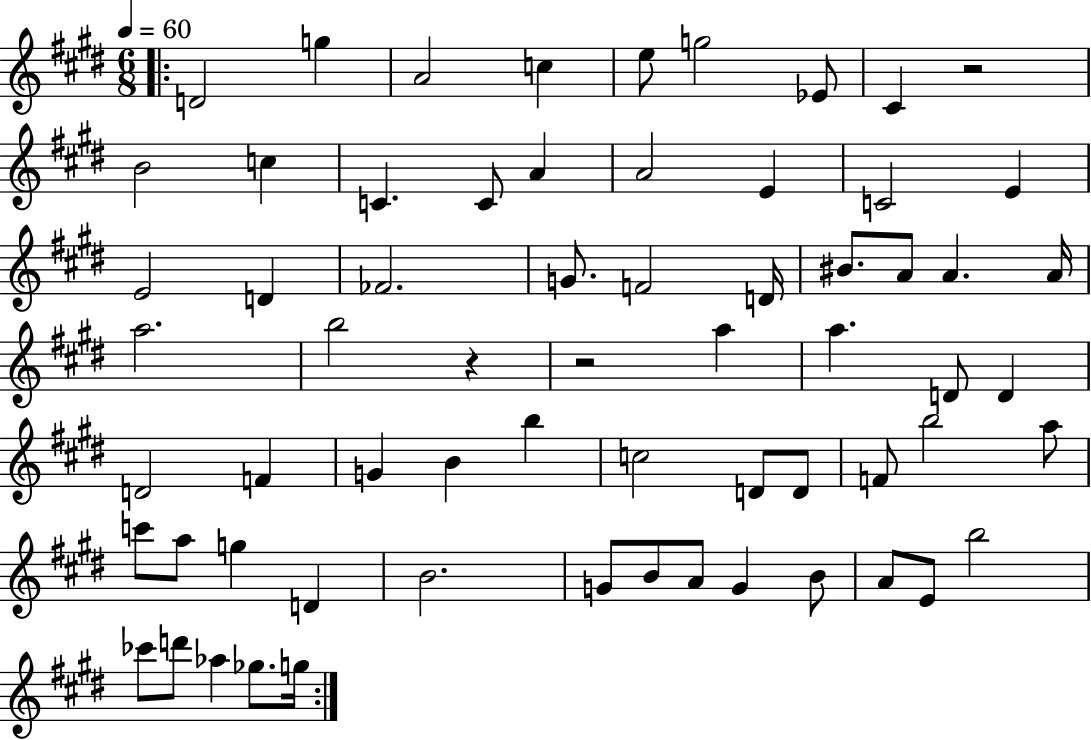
D4/h G5/q A4/h C5/q E5/e G5/h Eb4/e C#4/q R/h B4/h C5/q C4/q. C4/e A4/q A4/h E4/q C4/h E4/q E4/h D4/q Fb4/h. G4/e. F4/h D4/s B#4/e. A4/e A4/q. A4/s A5/h. B5/h R/q R/h A5/q A5/q. D4/e D4/q D4/h F4/q G4/q B4/q B5/q C5/h D4/e D4/e F4/e B5/h A5/e C6/e A5/e G5/q D4/q B4/h. G4/e B4/e A4/e G4/q B4/e A4/e E4/e B5/h Cb6/e D6/e Ab5/q Gb5/e. G5/s